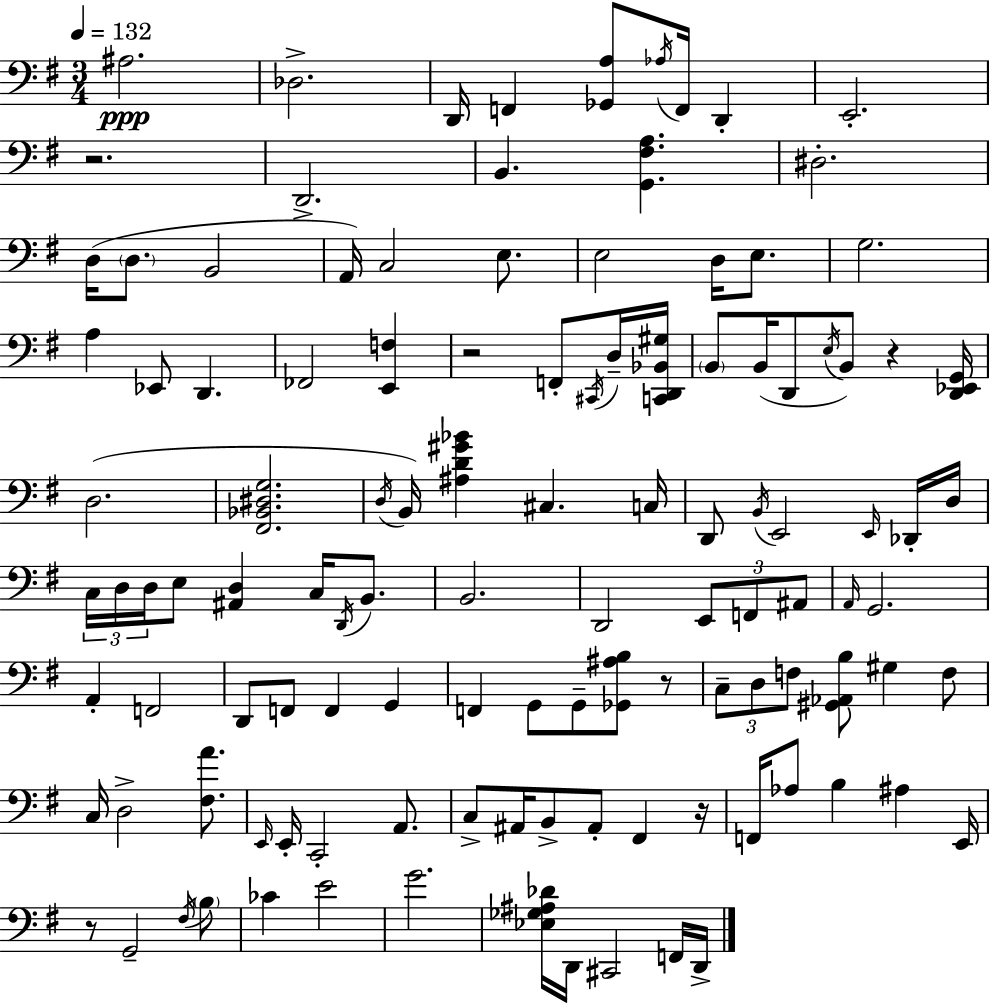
X:1
T:
M:3/4
L:1/8
Q:1/4=132
K:Em clef=bass
!ppp!^A,6 | !accent!_D,6 | D,,/2 =F,,2 [_G,,A,] {/_A,/2} =F,,/2 .D,,2 | .E,,6 |
z6 | !accent!D,,6 | B,,3 [G,,F,A,]3 | .^D,6 |
(D,/2 D,3/2 B,,4 | A,,/2) C,4 E,3/2 | E,4 D,/2 E,3/2 | G,6 |
A,2 _E,, D,,3 | _F,,4 [E,,=F,]2 | z4 .=F,, {/^C,,/2} !tenuto!D,/2 [=C,,D,,_B,,^G,]/2 | B,, (B,,/2 D,, {/E,/2} B,,) z2 [D,,_E,,G,,]/2 |
(D,6 | [F,,_B,,^D,G,]6 | {/D,/2} B,,/2) [^A,D^G_B]2 ^C,3 =C,/2 | D,, {/B,,/2} E,,4 {E,,/2} ._D,,/2 =D,/2 |
(3C,/2 D,/2 D,/2 E, [^A,,D,]2 C,/2 {/D,,/2} B,,3/2 | B,,6 | D,,4 (3E,, =F,, ^A,, | {A,,/2} G,,6 |
.A,,2 =F,,4 | D,, =F,, =F,,2 G,,2 | =F,,2 G,, !tenuto!G,, [_G,,^A,B,] z | (3!tenuto!C, D, =F, [^G,,_A,,B,] ^G,2 =F, |
C,/2 !accent!D,4 [F,A]3/2 | {E,,/2} .E,,/2 .C,,4 A,,3/2 | !accent!C, ^A,,/2 !accent!B,, .^A,, F,,2 z/2 | =F,,/2 _A, B,2 ^A,2 E,,/2 |
z !tenuto!G,,4 {/F,/2} B, | _C2 E4 | G6 | [_E,_G,^A,_D]/2 =D,,/2 ^C,,4 =F,,/2 !accent!=D,,/2 |]